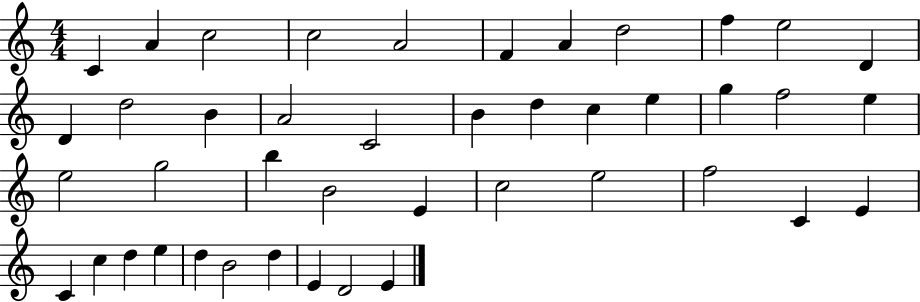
X:1
T:
M:4/4
L:1/8
K:C
C2 A2 c4 | c4 A4 | F2 A2 d4 | f2 e4 D2 |
D2 d4 B2 | A4 C4 | B2 d2 c2 e2 | g2 f4 e2 |
e4 g4 | b2 B4 E2 | c4 e4 | f4 C2 E2 |
C2 c2 d2 e2 | d2 B4 d2 | E2 D4 E2 |]